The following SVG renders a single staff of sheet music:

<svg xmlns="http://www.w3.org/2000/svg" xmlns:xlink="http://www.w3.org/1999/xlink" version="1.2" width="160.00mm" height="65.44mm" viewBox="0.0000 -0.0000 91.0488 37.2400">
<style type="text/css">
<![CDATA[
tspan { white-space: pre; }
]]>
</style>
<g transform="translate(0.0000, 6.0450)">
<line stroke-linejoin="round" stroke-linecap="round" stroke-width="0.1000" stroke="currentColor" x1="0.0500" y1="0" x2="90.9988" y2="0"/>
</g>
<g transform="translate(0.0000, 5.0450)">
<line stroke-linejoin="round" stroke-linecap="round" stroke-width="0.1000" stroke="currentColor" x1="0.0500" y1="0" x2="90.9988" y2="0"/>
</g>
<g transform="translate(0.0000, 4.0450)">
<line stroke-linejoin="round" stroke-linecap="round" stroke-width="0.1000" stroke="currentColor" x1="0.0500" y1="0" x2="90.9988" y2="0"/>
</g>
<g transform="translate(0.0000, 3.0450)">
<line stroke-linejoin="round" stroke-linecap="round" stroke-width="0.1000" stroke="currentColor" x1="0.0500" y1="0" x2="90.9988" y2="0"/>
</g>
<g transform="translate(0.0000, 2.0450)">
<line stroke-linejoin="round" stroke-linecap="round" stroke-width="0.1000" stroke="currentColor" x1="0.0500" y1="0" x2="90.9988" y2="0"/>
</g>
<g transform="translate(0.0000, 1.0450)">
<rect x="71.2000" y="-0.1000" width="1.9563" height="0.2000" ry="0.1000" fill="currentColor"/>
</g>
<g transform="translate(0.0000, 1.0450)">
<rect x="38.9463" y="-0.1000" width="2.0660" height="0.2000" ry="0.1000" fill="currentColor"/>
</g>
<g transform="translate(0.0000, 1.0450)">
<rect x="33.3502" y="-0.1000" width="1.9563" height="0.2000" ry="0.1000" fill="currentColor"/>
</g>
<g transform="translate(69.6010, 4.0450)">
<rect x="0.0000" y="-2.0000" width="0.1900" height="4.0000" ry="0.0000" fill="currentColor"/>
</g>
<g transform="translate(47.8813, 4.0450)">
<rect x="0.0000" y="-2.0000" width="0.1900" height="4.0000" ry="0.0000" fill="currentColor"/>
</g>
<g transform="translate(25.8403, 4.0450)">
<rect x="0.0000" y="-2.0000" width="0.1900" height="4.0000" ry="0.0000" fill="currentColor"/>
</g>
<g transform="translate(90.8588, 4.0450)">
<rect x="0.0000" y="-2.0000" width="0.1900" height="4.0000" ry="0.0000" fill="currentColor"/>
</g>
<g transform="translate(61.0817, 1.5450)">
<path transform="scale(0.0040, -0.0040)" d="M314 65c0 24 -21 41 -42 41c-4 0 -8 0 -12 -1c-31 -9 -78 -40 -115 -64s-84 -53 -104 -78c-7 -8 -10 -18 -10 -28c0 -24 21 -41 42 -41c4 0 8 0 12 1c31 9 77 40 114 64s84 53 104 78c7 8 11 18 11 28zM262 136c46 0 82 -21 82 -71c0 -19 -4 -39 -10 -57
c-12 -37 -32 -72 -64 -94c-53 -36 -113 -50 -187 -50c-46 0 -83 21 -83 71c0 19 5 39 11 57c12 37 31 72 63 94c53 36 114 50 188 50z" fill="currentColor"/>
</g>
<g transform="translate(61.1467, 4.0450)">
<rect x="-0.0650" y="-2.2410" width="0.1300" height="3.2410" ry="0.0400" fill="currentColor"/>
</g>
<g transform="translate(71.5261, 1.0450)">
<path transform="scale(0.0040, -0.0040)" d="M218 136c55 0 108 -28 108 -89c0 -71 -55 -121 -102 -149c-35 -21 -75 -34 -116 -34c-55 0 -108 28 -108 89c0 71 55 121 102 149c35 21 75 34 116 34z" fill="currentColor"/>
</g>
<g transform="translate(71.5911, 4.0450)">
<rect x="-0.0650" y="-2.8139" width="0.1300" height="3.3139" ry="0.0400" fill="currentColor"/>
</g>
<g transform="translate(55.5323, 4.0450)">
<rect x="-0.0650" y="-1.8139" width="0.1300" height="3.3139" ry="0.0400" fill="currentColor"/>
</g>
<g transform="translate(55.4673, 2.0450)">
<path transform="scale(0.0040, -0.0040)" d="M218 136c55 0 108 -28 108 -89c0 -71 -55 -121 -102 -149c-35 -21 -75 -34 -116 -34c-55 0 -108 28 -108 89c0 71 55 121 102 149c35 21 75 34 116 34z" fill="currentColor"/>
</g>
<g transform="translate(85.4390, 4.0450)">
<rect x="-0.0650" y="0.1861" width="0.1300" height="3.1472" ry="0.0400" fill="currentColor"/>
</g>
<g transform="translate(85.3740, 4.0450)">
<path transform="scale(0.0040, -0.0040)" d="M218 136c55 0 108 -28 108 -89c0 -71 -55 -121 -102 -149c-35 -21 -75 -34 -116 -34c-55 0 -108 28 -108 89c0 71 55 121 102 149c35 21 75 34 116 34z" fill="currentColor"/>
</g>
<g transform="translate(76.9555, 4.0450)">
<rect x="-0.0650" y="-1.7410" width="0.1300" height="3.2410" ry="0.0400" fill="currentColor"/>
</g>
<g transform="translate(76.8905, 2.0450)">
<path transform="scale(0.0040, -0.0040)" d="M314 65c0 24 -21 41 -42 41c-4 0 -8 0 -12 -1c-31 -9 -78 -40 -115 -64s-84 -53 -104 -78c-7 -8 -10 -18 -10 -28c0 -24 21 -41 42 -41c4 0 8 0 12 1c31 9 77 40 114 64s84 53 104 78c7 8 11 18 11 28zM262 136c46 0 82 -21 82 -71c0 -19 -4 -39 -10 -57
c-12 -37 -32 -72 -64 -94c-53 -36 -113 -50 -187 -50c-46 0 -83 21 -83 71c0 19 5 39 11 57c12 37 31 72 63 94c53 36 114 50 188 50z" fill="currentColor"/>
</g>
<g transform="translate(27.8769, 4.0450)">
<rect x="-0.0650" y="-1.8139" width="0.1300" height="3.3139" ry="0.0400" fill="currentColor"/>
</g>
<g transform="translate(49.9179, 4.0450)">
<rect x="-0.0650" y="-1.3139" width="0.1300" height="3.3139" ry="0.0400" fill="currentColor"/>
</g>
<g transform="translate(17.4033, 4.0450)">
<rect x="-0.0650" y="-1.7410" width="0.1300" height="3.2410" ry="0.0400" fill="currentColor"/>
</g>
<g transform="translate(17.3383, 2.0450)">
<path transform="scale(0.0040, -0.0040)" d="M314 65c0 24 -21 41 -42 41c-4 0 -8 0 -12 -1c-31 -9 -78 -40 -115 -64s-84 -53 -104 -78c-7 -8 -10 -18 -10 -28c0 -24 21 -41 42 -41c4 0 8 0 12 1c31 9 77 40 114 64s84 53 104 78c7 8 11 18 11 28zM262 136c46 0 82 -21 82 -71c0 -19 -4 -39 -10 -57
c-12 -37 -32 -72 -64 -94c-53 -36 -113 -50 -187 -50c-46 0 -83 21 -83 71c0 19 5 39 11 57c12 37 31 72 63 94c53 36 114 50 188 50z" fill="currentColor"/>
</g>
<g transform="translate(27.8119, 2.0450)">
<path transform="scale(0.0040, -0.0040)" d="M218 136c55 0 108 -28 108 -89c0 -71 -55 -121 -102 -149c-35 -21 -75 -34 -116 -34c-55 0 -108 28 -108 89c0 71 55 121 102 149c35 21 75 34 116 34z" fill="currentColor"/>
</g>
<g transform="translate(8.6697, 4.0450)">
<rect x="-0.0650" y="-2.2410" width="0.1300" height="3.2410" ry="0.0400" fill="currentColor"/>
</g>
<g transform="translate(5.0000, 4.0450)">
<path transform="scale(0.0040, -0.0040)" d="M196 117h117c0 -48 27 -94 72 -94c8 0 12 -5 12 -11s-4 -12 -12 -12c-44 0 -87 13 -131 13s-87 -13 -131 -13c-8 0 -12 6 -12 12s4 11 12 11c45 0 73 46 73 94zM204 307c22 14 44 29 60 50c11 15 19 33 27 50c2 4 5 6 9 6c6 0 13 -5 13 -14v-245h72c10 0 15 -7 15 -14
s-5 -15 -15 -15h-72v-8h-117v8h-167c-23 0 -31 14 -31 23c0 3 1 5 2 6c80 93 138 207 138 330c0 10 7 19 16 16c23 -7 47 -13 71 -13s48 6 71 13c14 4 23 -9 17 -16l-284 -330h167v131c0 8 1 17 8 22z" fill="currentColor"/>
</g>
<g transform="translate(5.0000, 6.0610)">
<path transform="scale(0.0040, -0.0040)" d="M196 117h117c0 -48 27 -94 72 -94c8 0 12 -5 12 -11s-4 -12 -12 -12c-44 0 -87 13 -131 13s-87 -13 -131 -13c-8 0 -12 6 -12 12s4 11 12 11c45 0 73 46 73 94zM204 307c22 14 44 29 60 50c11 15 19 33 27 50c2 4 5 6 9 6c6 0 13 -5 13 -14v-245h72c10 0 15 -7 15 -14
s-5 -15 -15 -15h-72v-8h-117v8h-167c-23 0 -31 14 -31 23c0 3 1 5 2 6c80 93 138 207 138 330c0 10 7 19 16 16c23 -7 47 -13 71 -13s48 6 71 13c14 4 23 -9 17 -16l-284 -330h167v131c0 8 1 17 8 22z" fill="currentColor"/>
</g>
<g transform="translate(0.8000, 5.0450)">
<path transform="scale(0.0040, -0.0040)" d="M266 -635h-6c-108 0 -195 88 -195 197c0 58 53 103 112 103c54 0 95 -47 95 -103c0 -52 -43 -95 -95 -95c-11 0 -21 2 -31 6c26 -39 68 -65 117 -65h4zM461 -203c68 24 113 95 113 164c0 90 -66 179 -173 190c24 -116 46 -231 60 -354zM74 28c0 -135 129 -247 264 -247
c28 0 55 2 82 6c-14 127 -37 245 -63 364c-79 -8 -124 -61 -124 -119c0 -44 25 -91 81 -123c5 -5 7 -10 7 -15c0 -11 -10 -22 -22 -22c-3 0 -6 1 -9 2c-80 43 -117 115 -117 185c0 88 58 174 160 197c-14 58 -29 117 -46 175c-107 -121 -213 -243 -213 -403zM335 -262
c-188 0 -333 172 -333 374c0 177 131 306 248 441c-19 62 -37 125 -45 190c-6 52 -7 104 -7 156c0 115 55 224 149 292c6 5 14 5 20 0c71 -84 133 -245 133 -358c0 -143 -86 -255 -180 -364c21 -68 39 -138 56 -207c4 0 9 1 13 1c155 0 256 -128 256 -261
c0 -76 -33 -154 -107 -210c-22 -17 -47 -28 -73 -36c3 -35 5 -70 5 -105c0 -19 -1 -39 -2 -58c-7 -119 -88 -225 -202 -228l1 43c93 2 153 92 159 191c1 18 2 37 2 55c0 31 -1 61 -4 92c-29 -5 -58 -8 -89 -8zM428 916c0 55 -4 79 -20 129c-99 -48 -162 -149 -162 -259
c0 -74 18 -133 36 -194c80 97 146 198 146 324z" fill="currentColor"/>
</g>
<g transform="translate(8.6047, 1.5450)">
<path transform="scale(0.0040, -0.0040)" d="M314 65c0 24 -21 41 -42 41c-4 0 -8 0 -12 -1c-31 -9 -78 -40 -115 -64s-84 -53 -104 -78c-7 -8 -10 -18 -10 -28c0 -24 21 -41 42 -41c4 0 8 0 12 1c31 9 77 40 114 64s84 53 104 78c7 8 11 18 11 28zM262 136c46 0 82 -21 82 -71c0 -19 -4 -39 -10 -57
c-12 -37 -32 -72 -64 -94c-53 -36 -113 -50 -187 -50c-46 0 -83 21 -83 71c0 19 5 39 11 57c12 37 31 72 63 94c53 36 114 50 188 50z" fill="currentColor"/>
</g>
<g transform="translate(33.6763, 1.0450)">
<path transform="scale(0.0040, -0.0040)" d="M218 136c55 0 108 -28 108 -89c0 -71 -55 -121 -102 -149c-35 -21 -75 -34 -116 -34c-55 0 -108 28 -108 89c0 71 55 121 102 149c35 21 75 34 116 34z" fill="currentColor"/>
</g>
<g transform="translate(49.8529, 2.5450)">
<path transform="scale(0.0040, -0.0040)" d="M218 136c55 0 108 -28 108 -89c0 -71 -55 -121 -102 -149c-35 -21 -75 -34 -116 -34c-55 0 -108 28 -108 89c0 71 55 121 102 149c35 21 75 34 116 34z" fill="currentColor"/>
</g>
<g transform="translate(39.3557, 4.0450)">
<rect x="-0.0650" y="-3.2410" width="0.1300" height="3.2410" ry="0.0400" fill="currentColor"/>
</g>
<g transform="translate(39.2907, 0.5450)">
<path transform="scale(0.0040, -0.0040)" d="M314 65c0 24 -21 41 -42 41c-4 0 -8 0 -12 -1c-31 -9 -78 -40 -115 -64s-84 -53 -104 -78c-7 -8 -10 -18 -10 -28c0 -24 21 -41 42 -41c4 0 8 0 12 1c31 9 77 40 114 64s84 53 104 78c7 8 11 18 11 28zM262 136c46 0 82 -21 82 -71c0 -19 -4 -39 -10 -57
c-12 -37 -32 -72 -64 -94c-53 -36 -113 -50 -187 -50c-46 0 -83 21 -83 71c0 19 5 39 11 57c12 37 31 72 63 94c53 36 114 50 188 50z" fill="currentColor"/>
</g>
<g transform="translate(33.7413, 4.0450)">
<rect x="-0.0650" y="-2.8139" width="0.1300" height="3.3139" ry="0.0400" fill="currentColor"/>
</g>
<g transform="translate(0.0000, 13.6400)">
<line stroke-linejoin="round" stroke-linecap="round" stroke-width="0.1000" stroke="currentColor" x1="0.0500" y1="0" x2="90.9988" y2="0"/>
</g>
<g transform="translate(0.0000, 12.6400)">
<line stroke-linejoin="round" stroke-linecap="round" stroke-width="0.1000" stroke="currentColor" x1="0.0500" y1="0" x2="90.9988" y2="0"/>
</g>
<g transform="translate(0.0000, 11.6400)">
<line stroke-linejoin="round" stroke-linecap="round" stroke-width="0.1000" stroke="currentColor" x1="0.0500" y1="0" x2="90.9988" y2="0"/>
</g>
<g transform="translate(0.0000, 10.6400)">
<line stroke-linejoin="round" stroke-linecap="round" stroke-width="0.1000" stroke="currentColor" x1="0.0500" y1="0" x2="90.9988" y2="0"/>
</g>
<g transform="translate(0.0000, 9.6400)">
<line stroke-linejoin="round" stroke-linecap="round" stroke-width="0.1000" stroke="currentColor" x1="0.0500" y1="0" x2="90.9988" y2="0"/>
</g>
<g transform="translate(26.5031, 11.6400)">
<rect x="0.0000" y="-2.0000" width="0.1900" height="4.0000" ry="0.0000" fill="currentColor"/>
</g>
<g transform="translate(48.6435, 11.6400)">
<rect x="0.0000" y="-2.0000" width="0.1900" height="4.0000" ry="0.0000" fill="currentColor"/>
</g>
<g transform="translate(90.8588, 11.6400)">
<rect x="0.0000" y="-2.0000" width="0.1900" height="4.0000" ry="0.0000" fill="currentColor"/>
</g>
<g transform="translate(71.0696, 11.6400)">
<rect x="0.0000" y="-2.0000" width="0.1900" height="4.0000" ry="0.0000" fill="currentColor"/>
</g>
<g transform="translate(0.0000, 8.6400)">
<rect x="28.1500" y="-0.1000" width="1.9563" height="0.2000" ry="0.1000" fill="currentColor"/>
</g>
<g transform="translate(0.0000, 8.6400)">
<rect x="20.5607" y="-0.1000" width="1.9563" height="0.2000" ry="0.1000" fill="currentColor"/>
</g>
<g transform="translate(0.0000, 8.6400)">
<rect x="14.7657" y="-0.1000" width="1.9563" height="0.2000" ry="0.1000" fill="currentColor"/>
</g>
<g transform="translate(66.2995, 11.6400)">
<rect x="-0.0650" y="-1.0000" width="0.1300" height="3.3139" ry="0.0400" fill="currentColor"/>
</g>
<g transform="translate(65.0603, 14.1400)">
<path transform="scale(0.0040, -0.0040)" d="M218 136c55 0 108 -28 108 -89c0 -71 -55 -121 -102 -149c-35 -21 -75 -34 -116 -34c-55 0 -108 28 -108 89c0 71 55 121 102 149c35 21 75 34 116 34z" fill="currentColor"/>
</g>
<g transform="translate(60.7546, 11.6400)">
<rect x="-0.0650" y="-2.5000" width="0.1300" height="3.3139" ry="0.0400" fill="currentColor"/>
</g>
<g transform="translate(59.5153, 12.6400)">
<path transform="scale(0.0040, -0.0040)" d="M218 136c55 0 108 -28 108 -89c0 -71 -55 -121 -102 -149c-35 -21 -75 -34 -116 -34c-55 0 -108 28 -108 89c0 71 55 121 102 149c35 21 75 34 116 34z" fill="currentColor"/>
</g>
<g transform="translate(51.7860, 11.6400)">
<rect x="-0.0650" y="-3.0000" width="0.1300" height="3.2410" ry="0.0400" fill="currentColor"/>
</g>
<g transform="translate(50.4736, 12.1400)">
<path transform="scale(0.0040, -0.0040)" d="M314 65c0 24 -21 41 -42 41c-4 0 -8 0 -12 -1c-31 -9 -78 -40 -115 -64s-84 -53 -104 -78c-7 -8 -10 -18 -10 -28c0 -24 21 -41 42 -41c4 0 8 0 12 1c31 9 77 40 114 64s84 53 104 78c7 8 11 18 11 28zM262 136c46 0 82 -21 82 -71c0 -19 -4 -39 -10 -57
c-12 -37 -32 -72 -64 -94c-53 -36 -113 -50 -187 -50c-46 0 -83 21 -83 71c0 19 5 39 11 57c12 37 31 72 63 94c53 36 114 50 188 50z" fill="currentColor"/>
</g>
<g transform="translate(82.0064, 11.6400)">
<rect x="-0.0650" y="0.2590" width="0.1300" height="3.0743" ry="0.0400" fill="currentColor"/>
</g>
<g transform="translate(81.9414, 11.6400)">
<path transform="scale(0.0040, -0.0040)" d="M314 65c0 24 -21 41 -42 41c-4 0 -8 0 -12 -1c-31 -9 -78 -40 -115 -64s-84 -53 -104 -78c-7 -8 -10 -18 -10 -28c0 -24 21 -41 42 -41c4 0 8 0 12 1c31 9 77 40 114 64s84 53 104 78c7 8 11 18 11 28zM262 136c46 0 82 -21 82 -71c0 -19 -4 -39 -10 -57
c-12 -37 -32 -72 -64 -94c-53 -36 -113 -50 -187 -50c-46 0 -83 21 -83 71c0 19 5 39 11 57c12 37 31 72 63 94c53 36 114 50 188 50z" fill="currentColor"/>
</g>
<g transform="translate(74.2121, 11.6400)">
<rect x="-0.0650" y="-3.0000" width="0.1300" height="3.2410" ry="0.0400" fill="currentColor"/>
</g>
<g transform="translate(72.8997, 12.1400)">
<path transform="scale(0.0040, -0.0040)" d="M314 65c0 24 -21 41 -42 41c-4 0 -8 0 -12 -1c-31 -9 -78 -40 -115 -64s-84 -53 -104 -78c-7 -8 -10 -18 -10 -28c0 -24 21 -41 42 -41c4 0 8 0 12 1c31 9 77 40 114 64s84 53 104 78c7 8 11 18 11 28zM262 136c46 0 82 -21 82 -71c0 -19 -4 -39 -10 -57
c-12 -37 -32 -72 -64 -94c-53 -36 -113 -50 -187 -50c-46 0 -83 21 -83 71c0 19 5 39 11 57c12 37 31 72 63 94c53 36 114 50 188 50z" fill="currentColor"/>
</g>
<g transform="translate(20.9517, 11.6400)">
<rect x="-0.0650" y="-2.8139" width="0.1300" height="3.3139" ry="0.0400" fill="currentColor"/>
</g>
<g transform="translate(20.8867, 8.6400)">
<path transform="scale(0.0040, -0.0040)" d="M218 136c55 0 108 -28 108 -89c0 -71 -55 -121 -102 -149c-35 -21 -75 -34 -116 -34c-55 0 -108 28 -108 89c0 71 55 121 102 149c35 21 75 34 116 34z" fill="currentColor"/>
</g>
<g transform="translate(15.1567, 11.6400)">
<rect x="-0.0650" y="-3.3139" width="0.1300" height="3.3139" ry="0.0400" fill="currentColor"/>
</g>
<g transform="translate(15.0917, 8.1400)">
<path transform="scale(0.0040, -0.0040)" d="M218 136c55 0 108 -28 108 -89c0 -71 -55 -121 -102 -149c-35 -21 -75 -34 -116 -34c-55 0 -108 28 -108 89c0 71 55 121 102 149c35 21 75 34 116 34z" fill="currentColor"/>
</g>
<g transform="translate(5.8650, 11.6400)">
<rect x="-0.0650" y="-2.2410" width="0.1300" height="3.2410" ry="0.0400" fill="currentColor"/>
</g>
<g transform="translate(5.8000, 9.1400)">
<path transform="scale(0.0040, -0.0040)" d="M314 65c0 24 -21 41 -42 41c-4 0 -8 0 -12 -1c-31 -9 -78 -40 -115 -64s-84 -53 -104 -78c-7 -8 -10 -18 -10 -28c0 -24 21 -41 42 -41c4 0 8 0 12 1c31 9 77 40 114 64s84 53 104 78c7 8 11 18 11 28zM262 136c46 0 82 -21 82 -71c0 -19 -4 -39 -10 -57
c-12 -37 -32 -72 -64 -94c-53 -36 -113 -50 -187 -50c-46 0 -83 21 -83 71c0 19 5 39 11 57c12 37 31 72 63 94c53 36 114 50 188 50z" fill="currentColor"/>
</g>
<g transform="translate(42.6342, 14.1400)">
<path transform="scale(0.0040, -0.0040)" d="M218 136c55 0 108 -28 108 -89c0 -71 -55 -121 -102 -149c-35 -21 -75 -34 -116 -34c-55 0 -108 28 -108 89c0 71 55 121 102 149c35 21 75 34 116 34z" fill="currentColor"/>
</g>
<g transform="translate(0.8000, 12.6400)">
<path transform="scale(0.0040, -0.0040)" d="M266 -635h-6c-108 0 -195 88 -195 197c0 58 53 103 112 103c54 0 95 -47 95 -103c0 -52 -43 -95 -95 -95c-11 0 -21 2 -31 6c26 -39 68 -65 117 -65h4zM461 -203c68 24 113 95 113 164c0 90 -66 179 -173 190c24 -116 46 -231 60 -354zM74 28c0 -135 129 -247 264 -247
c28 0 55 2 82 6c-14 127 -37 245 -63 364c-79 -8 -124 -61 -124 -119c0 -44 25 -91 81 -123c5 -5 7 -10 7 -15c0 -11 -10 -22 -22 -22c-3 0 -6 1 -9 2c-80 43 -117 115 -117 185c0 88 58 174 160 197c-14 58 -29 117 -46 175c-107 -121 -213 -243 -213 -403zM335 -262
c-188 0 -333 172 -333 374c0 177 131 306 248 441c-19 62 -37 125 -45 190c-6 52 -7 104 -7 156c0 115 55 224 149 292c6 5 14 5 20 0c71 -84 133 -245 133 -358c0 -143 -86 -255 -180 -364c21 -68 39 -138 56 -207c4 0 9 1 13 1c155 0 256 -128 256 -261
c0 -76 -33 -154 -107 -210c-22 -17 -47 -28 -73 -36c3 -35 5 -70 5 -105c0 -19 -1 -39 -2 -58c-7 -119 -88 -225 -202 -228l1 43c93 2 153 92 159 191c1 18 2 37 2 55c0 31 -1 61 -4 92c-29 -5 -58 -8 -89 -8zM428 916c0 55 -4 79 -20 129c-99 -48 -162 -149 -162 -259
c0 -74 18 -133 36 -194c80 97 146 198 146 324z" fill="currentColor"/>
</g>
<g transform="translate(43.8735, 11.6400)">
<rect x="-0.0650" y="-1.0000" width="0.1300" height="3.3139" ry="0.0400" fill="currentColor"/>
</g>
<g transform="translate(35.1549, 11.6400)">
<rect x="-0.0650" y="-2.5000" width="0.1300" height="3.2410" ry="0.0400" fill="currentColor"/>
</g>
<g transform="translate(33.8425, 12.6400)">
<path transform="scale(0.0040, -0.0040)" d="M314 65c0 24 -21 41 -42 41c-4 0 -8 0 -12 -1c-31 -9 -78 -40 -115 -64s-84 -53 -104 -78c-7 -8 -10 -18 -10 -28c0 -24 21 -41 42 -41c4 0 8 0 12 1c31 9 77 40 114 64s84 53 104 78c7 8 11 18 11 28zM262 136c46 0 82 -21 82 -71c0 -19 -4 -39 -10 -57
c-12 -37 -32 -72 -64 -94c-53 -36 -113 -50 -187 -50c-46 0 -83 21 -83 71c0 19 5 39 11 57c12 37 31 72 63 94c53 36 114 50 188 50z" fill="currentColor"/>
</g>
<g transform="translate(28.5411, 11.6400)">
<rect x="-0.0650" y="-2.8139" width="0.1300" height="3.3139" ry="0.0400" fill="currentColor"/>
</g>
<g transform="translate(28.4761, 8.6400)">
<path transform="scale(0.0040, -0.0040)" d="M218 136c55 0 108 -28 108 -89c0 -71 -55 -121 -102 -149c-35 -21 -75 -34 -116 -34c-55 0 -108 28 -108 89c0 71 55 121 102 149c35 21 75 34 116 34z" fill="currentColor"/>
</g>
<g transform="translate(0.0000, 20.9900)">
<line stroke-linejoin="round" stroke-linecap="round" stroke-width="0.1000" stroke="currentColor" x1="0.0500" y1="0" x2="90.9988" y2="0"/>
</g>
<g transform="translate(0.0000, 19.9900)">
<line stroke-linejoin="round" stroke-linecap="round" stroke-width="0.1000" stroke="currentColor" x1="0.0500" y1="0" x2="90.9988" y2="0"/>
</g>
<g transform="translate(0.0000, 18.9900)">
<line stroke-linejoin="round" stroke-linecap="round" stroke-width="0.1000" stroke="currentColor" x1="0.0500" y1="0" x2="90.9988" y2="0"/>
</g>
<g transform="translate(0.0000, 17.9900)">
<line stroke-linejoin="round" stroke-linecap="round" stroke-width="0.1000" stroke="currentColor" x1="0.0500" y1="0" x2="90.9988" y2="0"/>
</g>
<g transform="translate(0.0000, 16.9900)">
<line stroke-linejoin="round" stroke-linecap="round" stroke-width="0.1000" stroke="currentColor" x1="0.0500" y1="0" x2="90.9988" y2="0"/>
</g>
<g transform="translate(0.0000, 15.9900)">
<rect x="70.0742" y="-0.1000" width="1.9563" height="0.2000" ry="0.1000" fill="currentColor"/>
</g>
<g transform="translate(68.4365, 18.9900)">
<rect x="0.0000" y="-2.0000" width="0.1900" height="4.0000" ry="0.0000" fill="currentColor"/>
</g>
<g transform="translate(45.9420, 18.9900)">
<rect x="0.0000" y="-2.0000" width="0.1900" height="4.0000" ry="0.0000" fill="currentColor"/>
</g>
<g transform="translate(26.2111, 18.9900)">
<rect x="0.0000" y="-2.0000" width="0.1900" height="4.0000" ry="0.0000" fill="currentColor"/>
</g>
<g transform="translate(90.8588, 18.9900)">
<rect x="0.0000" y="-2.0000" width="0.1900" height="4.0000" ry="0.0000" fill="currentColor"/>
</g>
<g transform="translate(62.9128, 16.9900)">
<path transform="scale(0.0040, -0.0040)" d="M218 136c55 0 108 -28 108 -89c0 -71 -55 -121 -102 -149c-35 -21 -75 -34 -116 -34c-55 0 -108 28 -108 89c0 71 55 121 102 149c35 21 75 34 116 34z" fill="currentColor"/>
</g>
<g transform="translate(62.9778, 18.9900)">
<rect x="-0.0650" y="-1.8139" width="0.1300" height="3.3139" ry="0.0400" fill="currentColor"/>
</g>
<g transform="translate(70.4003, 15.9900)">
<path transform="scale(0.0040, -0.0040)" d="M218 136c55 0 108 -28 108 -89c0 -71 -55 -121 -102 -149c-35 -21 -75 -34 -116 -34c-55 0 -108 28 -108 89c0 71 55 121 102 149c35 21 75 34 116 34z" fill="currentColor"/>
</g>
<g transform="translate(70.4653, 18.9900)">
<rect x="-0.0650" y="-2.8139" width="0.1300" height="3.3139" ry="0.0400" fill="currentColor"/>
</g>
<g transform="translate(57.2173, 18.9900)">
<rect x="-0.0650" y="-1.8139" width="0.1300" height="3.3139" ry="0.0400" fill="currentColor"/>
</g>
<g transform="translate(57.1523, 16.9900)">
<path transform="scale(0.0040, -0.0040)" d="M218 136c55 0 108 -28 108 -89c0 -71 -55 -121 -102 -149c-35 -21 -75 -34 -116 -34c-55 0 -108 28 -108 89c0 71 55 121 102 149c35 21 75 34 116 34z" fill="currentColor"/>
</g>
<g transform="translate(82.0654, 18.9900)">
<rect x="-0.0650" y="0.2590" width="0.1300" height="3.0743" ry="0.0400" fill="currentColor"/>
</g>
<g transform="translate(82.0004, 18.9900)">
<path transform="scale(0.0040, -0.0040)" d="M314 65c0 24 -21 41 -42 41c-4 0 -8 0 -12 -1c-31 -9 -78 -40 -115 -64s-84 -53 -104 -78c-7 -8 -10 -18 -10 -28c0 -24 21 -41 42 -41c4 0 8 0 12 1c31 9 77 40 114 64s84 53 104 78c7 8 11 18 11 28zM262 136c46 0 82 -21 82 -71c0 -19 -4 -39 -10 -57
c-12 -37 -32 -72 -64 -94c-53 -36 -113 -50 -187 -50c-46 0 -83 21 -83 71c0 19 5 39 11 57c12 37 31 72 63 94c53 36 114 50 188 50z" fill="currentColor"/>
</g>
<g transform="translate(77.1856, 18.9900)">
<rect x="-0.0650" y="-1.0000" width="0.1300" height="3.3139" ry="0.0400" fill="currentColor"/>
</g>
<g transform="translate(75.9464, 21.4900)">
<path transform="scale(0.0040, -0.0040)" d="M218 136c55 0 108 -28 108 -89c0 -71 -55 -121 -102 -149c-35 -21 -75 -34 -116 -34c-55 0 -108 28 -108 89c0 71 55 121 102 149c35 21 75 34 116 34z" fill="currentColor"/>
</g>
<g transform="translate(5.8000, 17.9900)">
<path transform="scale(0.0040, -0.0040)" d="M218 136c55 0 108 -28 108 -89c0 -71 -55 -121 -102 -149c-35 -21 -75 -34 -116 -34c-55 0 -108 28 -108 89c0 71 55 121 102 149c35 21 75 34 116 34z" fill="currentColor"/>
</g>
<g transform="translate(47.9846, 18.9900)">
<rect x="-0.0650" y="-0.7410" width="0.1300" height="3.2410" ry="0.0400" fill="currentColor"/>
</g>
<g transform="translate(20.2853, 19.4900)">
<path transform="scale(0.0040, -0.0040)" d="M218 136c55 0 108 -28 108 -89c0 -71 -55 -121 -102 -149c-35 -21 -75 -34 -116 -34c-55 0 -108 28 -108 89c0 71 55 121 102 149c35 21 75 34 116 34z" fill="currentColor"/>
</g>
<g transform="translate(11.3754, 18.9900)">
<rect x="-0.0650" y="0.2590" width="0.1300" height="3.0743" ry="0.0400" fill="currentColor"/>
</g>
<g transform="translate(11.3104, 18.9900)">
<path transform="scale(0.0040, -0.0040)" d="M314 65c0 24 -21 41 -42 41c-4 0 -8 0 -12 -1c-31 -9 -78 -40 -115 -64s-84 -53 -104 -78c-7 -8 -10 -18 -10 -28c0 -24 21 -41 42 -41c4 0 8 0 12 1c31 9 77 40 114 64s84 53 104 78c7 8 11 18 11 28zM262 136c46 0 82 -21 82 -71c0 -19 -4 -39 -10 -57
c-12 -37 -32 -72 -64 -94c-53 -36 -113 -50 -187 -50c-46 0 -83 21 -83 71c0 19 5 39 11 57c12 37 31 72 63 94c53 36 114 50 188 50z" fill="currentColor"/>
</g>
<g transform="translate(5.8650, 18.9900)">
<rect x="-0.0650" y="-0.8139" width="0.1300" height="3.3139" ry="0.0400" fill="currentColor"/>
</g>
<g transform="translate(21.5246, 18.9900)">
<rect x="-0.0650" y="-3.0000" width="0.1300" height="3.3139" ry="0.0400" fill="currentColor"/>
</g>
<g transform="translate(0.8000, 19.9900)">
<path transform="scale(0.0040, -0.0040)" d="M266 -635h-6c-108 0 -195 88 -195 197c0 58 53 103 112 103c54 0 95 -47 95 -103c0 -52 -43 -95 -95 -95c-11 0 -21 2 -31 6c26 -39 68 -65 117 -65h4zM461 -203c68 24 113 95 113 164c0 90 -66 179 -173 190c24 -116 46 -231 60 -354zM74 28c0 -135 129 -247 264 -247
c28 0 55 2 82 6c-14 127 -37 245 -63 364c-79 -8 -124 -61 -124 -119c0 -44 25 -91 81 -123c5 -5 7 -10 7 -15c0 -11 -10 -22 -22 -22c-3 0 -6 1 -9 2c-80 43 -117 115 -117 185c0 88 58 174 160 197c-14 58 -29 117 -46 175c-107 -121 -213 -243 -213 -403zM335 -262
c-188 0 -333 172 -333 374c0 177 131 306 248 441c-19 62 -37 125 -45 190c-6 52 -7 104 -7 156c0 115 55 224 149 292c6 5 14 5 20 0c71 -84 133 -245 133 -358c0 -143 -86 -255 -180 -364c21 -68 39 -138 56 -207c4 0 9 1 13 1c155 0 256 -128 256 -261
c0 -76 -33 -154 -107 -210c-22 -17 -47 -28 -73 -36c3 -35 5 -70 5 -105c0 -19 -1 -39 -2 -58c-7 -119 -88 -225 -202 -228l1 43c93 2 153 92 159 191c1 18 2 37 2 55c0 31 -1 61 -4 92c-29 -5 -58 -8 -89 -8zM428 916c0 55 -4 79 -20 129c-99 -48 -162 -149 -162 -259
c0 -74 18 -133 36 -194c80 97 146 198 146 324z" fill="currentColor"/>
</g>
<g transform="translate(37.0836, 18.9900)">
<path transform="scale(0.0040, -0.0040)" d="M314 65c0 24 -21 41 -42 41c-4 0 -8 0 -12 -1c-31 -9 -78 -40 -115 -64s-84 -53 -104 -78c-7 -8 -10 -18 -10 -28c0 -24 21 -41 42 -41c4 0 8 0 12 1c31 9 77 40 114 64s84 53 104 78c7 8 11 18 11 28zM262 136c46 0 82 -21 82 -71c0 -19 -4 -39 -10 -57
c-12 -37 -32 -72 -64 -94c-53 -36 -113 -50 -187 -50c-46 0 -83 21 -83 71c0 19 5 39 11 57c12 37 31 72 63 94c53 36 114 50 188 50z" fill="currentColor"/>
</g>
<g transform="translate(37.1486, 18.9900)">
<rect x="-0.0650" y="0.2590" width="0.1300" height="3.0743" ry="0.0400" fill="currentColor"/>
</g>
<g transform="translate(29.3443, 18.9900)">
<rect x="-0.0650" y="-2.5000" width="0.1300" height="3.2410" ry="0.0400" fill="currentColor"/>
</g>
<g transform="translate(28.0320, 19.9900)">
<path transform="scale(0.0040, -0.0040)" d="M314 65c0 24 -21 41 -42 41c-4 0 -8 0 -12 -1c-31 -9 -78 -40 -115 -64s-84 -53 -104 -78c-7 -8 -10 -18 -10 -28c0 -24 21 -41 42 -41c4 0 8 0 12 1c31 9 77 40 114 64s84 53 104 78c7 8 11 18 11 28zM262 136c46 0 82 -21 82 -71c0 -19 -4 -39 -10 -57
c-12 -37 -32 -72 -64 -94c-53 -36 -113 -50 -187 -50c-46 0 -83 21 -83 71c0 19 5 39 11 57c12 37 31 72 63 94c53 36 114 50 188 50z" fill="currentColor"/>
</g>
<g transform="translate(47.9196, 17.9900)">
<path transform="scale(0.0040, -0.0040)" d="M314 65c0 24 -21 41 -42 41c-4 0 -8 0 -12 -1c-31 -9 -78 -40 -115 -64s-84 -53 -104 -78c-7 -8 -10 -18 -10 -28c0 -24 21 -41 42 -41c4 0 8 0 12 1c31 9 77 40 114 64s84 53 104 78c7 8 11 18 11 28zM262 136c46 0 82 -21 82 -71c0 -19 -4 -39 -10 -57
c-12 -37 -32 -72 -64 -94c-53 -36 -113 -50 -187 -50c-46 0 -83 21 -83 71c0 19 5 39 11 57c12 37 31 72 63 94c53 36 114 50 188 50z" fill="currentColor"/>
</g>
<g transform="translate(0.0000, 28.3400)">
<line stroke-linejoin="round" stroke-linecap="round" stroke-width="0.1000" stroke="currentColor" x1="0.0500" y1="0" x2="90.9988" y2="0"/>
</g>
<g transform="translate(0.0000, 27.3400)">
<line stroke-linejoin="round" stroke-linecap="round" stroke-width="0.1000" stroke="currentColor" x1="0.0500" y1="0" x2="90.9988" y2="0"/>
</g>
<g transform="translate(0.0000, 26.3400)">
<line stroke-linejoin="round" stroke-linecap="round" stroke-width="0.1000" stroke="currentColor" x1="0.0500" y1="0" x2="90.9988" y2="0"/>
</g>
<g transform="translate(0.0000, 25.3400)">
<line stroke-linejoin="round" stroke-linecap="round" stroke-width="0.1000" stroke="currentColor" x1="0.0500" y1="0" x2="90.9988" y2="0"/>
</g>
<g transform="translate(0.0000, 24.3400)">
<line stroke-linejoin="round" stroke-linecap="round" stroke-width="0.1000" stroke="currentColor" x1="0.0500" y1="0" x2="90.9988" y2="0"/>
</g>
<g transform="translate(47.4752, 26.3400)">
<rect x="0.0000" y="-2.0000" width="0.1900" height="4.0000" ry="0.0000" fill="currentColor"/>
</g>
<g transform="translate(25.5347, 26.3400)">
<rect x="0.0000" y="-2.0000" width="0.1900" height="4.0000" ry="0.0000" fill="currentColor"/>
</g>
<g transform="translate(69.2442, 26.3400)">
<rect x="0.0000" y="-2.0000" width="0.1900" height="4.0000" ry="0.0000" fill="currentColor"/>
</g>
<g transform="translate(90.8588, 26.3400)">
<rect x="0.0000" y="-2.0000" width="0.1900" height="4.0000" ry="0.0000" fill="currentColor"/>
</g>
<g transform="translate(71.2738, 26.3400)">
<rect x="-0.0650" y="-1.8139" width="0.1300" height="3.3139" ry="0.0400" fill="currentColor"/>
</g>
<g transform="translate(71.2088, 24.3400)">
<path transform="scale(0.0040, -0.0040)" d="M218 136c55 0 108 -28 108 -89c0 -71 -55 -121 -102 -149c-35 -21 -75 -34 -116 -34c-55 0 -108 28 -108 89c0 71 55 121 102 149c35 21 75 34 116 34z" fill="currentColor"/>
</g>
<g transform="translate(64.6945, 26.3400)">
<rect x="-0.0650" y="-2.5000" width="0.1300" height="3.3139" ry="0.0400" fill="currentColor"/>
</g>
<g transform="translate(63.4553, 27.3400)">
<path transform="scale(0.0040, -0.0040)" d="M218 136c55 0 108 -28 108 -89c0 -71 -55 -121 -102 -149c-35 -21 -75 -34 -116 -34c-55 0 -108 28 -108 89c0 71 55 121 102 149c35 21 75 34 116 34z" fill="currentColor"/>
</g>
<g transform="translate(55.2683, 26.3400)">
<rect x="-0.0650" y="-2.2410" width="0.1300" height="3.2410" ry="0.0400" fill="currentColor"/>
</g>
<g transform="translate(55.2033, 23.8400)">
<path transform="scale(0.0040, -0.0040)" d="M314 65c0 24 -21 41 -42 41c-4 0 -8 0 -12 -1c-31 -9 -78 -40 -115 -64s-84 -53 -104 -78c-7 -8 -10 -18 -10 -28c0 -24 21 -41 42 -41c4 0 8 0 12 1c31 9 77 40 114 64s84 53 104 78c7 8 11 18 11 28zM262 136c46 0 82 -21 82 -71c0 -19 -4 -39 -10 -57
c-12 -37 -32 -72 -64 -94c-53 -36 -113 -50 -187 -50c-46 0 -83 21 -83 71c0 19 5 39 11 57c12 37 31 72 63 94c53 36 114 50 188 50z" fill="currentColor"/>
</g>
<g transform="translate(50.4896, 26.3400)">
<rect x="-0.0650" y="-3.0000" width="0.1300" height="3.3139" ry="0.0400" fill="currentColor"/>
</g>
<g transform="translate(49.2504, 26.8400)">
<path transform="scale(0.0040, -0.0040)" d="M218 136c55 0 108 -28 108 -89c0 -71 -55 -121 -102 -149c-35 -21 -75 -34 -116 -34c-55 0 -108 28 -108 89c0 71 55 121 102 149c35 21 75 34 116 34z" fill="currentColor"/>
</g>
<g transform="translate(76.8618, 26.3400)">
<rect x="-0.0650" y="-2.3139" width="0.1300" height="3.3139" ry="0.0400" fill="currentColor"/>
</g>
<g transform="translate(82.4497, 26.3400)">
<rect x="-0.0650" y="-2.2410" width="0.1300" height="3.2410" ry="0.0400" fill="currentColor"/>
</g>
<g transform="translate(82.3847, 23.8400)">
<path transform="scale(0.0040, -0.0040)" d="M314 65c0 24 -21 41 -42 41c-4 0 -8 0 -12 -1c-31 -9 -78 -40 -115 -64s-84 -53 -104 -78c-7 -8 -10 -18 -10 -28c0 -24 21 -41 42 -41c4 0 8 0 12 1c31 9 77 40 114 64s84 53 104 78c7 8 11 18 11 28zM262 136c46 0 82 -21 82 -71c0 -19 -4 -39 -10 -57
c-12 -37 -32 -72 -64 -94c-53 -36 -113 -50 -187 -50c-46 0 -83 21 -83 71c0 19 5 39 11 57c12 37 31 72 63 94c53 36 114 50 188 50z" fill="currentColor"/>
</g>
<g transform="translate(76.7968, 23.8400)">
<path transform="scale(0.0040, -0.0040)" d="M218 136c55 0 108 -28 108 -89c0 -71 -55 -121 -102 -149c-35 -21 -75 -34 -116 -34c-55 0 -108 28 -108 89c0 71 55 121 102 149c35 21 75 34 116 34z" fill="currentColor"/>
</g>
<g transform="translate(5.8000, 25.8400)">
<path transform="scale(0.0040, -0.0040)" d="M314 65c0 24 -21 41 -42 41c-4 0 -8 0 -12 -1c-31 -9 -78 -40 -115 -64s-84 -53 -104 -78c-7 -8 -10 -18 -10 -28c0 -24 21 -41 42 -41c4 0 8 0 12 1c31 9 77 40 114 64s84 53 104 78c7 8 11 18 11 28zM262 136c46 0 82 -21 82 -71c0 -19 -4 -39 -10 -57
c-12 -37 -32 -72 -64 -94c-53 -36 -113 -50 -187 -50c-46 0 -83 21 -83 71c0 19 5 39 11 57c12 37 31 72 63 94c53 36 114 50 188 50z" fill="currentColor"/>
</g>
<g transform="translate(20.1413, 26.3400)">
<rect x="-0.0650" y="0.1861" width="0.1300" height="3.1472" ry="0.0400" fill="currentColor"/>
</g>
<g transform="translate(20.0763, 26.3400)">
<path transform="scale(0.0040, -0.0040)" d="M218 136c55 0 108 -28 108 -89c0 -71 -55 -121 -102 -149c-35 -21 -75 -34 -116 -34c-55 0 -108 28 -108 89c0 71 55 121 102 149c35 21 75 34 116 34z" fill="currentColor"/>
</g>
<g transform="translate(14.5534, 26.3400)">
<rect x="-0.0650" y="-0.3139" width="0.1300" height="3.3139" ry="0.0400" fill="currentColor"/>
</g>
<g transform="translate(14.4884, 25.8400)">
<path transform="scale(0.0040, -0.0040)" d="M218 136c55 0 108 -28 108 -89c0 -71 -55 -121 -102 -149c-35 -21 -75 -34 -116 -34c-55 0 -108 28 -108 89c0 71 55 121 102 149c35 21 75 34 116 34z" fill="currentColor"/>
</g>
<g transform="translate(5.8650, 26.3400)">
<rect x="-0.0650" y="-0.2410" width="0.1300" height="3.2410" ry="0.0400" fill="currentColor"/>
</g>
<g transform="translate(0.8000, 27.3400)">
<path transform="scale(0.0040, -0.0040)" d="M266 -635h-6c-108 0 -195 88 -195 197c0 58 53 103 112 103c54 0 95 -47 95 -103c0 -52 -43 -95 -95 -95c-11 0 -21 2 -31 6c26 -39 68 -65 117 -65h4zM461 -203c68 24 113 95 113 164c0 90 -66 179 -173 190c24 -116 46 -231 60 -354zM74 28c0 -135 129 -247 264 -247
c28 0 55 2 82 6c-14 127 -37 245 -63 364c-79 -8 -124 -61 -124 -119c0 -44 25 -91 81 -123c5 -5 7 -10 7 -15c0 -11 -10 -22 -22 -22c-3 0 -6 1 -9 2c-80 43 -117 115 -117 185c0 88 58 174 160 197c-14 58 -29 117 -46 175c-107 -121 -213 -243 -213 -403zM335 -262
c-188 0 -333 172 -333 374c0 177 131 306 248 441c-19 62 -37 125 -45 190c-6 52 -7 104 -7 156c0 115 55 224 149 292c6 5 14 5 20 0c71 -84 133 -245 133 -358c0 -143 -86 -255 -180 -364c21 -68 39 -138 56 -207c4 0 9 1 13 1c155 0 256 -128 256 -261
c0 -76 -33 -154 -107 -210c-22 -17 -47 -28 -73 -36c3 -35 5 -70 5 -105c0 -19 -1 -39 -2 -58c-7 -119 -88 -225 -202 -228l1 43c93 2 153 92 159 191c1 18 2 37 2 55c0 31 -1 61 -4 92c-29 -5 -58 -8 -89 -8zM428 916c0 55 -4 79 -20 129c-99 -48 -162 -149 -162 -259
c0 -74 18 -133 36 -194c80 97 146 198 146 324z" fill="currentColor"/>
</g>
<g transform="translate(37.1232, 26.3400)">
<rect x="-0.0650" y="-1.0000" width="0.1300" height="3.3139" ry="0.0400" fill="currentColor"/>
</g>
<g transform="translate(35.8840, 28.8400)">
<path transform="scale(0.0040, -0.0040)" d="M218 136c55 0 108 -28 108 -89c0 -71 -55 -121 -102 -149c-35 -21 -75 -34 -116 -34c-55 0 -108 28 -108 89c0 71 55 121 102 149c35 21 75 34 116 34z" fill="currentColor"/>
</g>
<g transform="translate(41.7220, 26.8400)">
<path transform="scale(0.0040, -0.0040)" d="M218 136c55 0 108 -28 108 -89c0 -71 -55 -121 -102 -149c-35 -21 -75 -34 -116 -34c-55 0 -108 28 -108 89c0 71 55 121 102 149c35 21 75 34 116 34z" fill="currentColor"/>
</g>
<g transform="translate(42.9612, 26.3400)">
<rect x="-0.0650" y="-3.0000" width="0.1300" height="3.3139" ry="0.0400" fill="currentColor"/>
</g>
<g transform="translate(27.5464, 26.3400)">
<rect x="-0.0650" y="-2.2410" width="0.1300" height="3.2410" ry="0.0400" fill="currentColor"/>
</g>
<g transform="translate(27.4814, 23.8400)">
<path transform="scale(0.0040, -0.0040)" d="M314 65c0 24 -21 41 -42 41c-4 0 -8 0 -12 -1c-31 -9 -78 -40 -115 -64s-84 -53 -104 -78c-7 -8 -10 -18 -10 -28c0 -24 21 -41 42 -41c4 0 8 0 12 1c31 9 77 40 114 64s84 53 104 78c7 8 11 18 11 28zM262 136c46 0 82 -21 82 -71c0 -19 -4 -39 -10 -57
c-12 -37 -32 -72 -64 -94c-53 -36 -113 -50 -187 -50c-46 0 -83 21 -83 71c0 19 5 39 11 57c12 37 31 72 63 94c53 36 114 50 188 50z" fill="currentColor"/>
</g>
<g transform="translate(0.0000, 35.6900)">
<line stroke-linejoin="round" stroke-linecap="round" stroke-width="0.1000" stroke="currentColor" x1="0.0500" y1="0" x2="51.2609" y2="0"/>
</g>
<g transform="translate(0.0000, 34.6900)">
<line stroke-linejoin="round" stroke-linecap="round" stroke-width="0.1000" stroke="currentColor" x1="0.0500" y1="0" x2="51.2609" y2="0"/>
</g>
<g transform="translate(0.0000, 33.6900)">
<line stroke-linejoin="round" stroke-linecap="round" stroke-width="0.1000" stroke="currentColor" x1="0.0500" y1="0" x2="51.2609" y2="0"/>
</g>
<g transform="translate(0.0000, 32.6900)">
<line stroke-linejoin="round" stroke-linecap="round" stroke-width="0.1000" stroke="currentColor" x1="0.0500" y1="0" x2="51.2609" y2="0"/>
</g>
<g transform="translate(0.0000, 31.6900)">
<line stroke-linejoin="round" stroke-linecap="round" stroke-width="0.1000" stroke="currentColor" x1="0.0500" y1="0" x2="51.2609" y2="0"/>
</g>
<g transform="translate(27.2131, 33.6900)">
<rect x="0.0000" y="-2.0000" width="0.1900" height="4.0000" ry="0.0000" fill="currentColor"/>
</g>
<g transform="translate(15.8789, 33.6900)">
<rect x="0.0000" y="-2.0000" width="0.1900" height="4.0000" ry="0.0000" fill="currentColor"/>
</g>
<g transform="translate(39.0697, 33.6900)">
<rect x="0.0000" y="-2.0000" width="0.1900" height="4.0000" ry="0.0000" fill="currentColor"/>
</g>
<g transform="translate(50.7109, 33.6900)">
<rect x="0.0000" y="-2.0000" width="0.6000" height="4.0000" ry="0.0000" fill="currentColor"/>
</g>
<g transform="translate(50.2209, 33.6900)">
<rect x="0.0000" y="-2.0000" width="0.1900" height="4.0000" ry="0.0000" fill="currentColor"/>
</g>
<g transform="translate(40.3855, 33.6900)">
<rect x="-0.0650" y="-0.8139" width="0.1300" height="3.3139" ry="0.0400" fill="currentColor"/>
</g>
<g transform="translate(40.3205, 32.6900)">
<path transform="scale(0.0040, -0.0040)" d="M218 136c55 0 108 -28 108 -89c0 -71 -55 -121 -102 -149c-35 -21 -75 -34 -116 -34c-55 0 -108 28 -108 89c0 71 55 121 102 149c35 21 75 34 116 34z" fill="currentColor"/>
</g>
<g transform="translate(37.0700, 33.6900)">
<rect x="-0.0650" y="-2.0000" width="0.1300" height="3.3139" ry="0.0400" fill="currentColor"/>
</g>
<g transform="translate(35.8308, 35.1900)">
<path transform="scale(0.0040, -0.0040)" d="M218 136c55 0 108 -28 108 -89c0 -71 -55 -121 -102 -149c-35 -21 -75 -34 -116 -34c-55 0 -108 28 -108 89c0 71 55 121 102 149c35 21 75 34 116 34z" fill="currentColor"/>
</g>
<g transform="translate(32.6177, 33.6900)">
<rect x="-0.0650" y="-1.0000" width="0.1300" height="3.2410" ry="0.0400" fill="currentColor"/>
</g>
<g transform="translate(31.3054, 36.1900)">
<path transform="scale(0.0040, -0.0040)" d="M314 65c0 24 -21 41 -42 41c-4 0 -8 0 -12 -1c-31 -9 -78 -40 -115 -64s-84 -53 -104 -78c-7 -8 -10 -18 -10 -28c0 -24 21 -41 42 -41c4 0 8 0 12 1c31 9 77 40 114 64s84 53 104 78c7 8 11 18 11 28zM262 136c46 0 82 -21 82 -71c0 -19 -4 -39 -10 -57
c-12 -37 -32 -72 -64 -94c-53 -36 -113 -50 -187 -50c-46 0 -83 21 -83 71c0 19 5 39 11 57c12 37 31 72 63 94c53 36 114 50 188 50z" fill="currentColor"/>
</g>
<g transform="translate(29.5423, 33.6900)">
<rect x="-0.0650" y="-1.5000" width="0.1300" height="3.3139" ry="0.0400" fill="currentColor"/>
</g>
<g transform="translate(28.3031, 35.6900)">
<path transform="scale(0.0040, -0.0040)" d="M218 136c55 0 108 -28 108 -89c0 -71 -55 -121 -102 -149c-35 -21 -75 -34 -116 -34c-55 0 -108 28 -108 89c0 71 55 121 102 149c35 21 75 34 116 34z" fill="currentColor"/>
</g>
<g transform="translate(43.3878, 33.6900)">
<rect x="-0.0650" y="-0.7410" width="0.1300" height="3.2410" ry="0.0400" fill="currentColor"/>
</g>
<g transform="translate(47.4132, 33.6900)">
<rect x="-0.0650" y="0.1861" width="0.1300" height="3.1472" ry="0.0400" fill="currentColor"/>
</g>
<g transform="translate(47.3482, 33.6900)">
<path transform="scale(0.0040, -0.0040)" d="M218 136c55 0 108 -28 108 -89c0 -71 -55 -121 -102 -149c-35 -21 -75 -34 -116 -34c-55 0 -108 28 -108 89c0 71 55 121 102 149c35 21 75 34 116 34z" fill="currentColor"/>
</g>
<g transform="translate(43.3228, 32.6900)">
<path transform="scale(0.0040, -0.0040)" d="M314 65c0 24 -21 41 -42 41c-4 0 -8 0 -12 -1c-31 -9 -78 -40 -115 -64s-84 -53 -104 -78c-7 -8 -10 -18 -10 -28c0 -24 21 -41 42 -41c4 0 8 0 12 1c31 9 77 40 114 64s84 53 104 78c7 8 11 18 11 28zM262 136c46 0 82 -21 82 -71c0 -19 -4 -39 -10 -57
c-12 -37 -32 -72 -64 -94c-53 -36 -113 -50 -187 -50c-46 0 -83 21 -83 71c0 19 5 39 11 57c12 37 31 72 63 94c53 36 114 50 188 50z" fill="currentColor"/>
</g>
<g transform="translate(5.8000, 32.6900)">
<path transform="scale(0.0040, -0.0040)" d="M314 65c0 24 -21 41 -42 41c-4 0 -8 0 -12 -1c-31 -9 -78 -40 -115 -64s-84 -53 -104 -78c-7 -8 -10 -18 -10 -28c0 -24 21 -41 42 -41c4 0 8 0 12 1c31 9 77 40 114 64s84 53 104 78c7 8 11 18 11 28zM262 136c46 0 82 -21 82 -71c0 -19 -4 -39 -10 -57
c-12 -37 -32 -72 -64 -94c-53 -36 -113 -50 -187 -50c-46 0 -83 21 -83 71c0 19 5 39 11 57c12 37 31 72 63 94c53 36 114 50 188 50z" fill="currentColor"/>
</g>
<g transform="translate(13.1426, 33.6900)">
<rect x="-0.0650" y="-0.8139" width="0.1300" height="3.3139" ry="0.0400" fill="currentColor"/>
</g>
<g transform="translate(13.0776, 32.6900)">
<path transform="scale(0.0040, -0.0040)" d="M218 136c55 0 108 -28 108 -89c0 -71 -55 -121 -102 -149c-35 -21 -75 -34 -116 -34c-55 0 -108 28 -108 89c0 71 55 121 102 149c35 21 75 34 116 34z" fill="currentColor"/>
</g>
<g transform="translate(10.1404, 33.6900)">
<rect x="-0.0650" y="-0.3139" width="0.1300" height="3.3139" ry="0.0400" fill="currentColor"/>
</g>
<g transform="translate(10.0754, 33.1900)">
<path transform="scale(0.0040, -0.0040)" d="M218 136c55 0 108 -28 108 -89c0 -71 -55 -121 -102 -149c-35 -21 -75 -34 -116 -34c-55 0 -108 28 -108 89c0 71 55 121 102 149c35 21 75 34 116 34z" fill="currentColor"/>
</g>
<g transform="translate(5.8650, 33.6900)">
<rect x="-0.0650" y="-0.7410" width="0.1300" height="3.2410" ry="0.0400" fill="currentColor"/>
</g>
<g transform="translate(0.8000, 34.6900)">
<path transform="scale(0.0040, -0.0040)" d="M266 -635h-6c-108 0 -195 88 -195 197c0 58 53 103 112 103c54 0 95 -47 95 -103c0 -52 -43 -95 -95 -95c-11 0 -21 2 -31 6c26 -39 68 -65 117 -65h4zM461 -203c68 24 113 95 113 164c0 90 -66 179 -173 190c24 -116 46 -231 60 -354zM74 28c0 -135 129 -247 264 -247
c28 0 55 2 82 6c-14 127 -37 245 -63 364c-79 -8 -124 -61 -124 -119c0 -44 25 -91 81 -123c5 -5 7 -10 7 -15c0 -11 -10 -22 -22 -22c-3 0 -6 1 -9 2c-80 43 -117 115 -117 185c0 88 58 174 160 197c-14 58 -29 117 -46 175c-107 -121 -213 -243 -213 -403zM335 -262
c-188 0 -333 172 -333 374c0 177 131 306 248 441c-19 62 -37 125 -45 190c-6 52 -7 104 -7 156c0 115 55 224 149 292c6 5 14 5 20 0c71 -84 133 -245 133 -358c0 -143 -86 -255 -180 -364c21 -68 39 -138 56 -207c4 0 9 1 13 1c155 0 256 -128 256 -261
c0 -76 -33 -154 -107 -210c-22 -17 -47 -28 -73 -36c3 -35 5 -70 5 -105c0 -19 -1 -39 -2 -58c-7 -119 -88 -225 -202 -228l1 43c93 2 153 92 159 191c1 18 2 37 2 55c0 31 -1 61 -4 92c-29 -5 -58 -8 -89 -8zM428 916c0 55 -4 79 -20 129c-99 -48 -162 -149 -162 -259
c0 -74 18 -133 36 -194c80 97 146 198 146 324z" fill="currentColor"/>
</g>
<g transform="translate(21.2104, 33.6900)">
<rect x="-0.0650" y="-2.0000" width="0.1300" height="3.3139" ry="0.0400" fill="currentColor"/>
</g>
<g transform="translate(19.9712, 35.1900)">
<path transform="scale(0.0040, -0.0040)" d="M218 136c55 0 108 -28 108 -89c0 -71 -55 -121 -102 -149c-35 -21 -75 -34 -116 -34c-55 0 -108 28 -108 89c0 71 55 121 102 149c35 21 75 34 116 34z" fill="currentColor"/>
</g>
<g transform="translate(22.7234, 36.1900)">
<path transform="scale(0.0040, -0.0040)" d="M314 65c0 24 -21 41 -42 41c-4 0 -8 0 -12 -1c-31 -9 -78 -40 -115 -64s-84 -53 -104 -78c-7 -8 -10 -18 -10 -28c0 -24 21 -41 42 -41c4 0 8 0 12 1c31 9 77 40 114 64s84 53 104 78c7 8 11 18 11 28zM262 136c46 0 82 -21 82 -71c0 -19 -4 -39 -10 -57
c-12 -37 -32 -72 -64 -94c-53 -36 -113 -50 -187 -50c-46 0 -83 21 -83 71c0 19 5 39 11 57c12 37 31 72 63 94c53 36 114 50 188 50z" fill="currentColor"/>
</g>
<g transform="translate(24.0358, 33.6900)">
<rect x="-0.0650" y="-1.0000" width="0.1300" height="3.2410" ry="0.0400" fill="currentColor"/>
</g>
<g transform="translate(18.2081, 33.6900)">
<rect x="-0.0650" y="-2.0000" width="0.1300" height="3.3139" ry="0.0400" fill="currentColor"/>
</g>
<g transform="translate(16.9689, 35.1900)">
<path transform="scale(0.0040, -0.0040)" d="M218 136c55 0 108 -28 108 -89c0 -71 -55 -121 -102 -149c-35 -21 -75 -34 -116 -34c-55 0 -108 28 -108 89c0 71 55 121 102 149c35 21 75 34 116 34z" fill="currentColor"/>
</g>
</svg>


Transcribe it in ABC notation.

X:1
T:
M:4/4
L:1/8
K:C
g4 f4 | f2 a2 b4 | e2 f2 g4 | a2 f4 B2 |
g4 b2 a2 | a2 G4 D2 | A4 G2 D2 | A4 B4 |
d2 B4 A2 | G4 B4 | d4 f2 f2 | a2 D2 B4 |
c4 c2 B2 | g4 D2 A2 | A2 g4 G2 | f2 g2 g4 |
d4 c2 d2 | F2 F2 D4 | E2 D4 F2 | d2 d4 B2 |]